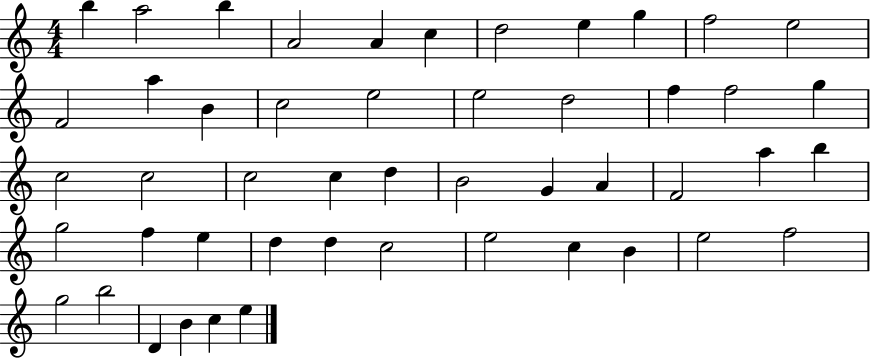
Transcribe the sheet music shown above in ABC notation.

X:1
T:
M:4/4
L:1/8
K:C
b2 a4 b2 | A4 A2 c2 | d4 e2 g2 | f4 e4 |
F4 a2 B2 | c4 e4 | e4 d4 | f2 f4 g2 |
c4 c4 | c4 c2 d2 | B4 G2 A2 | F4 a2 b2 |
g4 f2 e2 | d2 d2 c4 | e4 c2 B2 | e4 f4 |
g4 b4 | D2 B2 c2 e2 |]